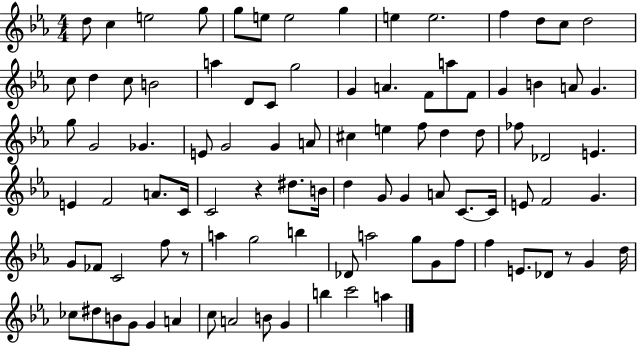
{
  \clef treble
  \numericTimeSignature
  \time 4/4
  \key ees \major
  d''8 c''4 e''2 g''8 | g''8 e''8 e''2 g''4 | e''4 e''2. | f''4 d''8 c''8 d''2 | \break c''8 d''4 c''8 b'2 | a''4 d'8 c'8 g''2 | g'4 a'4. f'8 a''8 f'8 | g'4 b'4 a'8 g'4. | \break g''8 g'2 ges'4. | e'8 g'2 g'4 a'8 | cis''4 e''4 f''8 d''4 d''8 | fes''8 des'2 e'4. | \break e'4 f'2 a'8. c'16 | c'2 r4 dis''8. b'16 | d''4 g'8 g'4 a'8 c'8.~ c'16 | e'8 f'2 g'4. | \break g'8 fes'8 c'2 f''8 r8 | a''4 g''2 b''4 | des'8 a''2 g''8 g'8 f''8 | f''4 e'8. des'8 r8 g'4 d''16 | \break ces''8 dis''8 b'8 g'8 g'4 a'4 | c''8 a'2 b'8 g'4 | b''4 c'''2 a''4 | \bar "|."
}